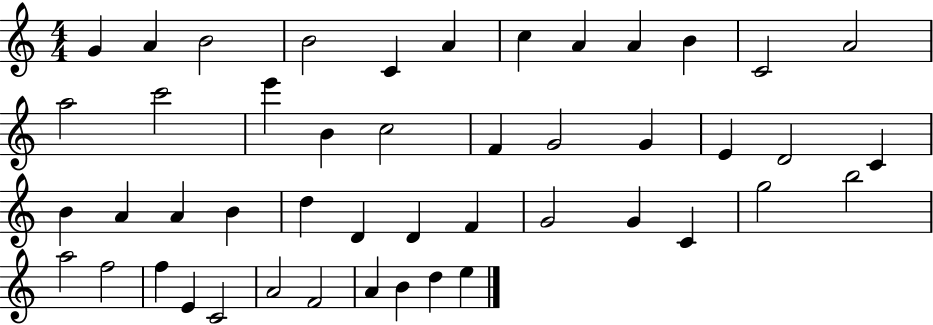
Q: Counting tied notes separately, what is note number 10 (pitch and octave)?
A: B4